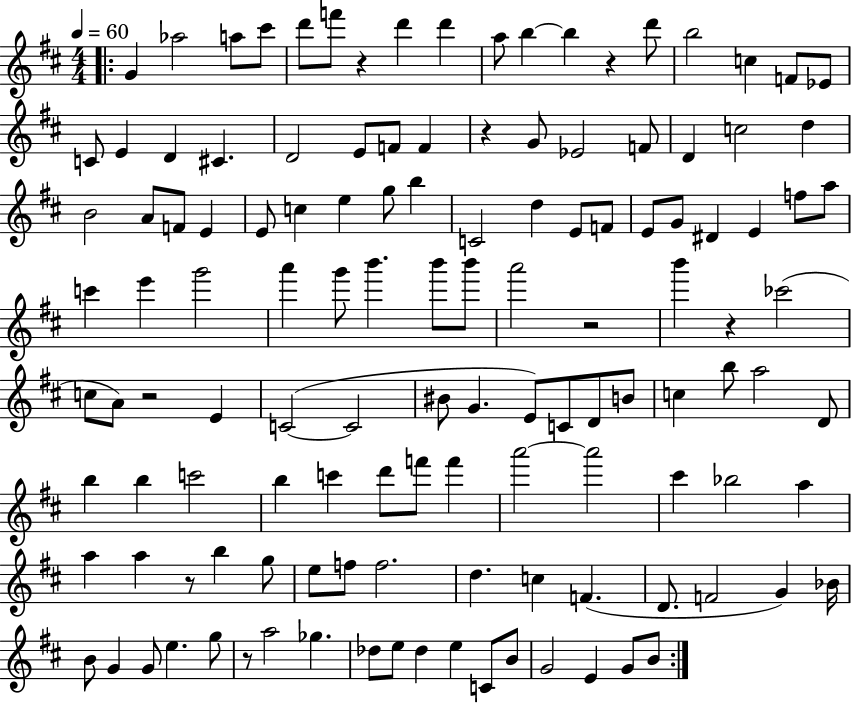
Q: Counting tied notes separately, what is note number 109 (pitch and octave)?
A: Gb5